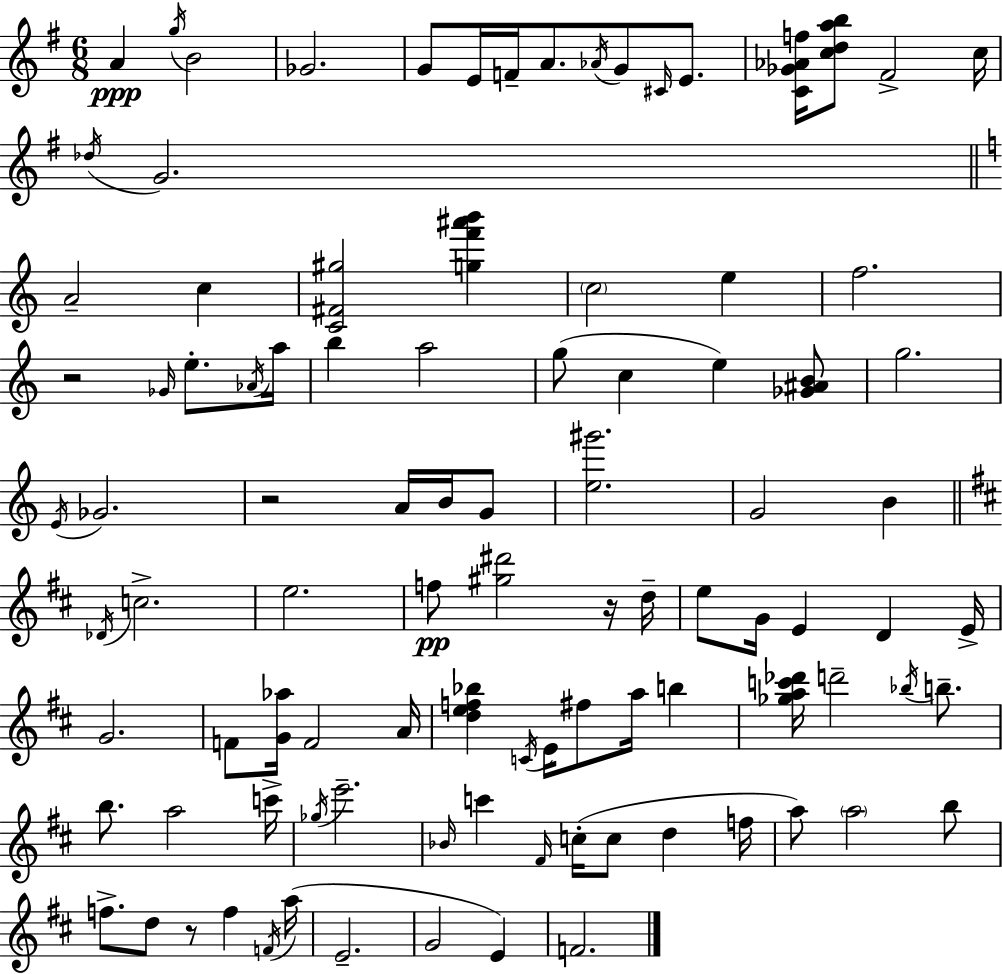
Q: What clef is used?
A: treble